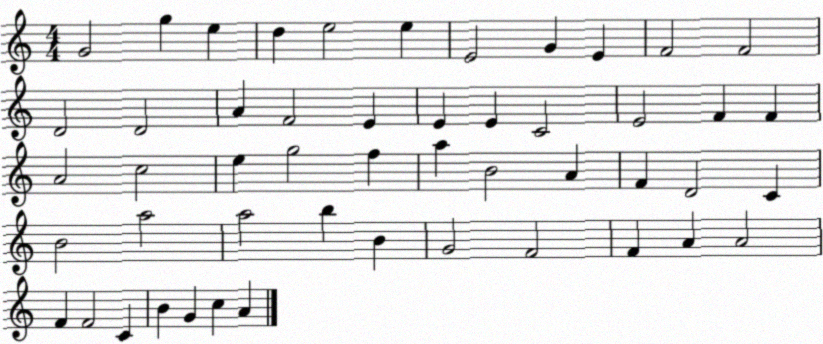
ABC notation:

X:1
T:
M:4/4
L:1/8
K:C
G4 g2 e2 | d2 e4 e2 | E4 G2 E2 | F4 F4 |
D4 D4 | A2 F4 E2 | E2 E2 C4 | E4 F2 F2 |
A4 c4 | e2 g4 f2 | a2 B4 A2 | F2 D4 C2 |
B4 a4 | a4 b2 B2 | G4 F4 | F2 A2 A4 |
F2 F4 C2 | B2 G2 c2 A2 |]